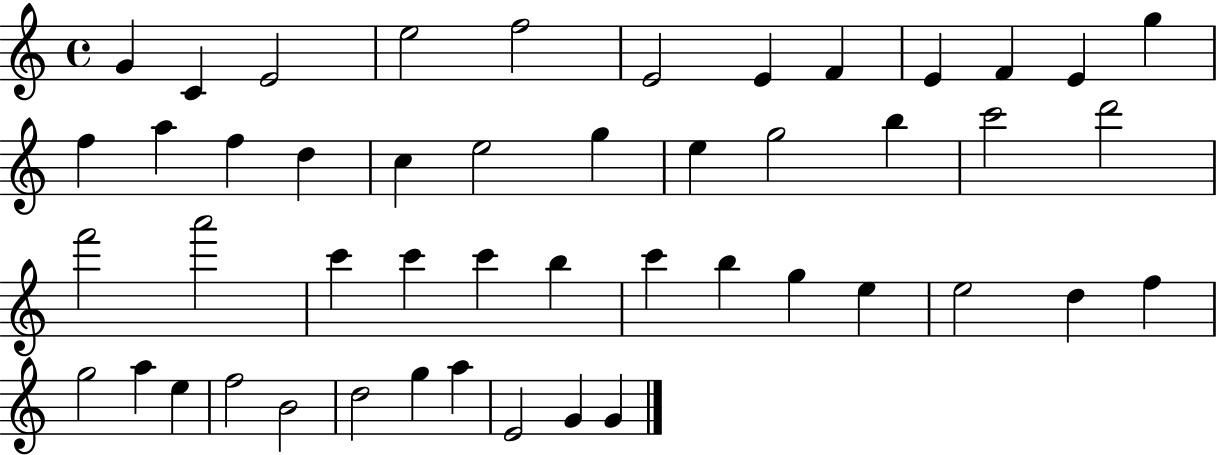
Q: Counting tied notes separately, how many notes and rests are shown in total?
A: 48